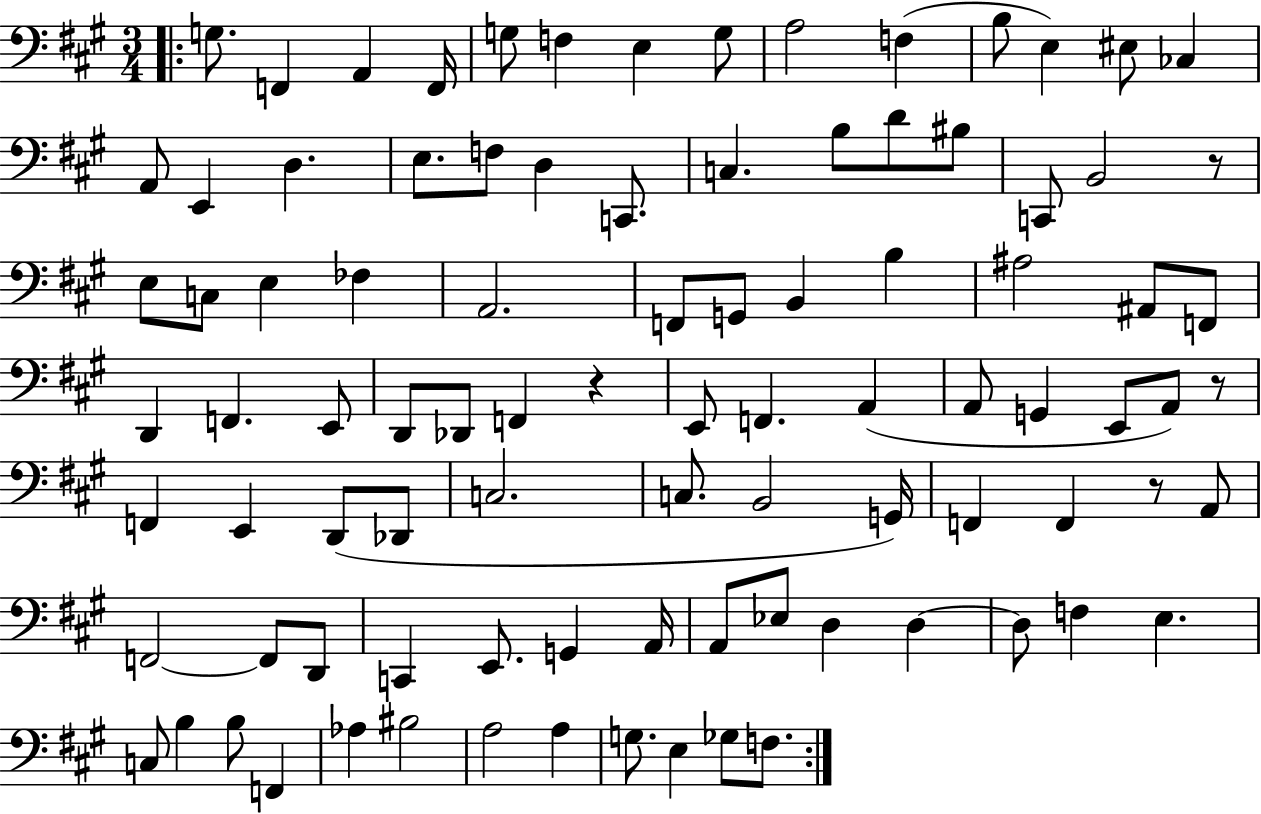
G3/e. F2/q A2/q F2/s G3/e F3/q E3/q G3/e A3/h F3/q B3/e E3/q E#3/e Cb3/q A2/e E2/q D3/q. E3/e. F3/e D3/q C2/e. C3/q. B3/e D4/e B#3/e C2/e B2/h R/e E3/e C3/e E3/q Fb3/q A2/h. F2/e G2/e B2/q B3/q A#3/h A#2/e F2/e D2/q F2/q. E2/e D2/e Db2/e F2/q R/q E2/e F2/q. A2/q A2/e G2/q E2/e A2/e R/e F2/q E2/q D2/e Db2/e C3/h. C3/e. B2/h G2/s F2/q F2/q R/e A2/e F2/h F2/e D2/e C2/q E2/e. G2/q A2/s A2/e Eb3/e D3/q D3/q D3/e F3/q E3/q. C3/e B3/q B3/e F2/q Ab3/q B#3/h A3/h A3/q G3/e. E3/q Gb3/e F3/e.